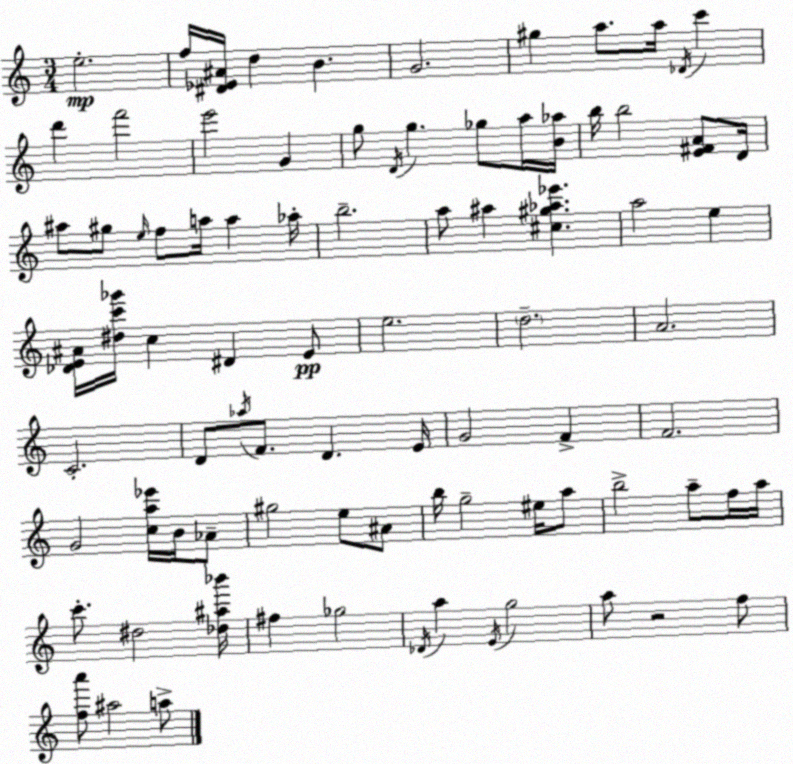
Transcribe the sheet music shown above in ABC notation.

X:1
T:
M:3/4
L:1/8
K:Am
!mp!.e6 | f/2 [^D_E^A]/2 =d2 B3 | G6 | ^g2 a3/2 a/2 {/_D/2} c'2 |
d'2 f'4 | e'4 G2 | g {/D/2} g3 _g a/2 [B_a]/2 | b/2 b4 [E^FA] D/2 |
^a ^g {e/2} f =a/2 =a2 ._a/2 | !tenuto!b6 | a ^a2 [^c^g_a_e']3 | a4 e2 |
[_DE^A]/2 [^dc'_g']/2 c2 ^D2 !pp!E | e6 | !tenuto!d6 | A6 |
.C6 | D {/_a/2} F3/2 D3 E/2 | G4 !accent!F2 | F6 |
G4 [ca_e']/2 B/2 !tenuto!_A | ^g4 e ^A | b/2 !tenuto!g4 ^e/2 a | !accent!b4 !tenuto!a f/2 a/2 |
.c'3/2 ^d4 [_d^a_b']/2 | ^f2 _g4 | {/_D/2} a2 {/E/2} g4 | a z4 f |
[fa'] ^a4 !accent!=a |]